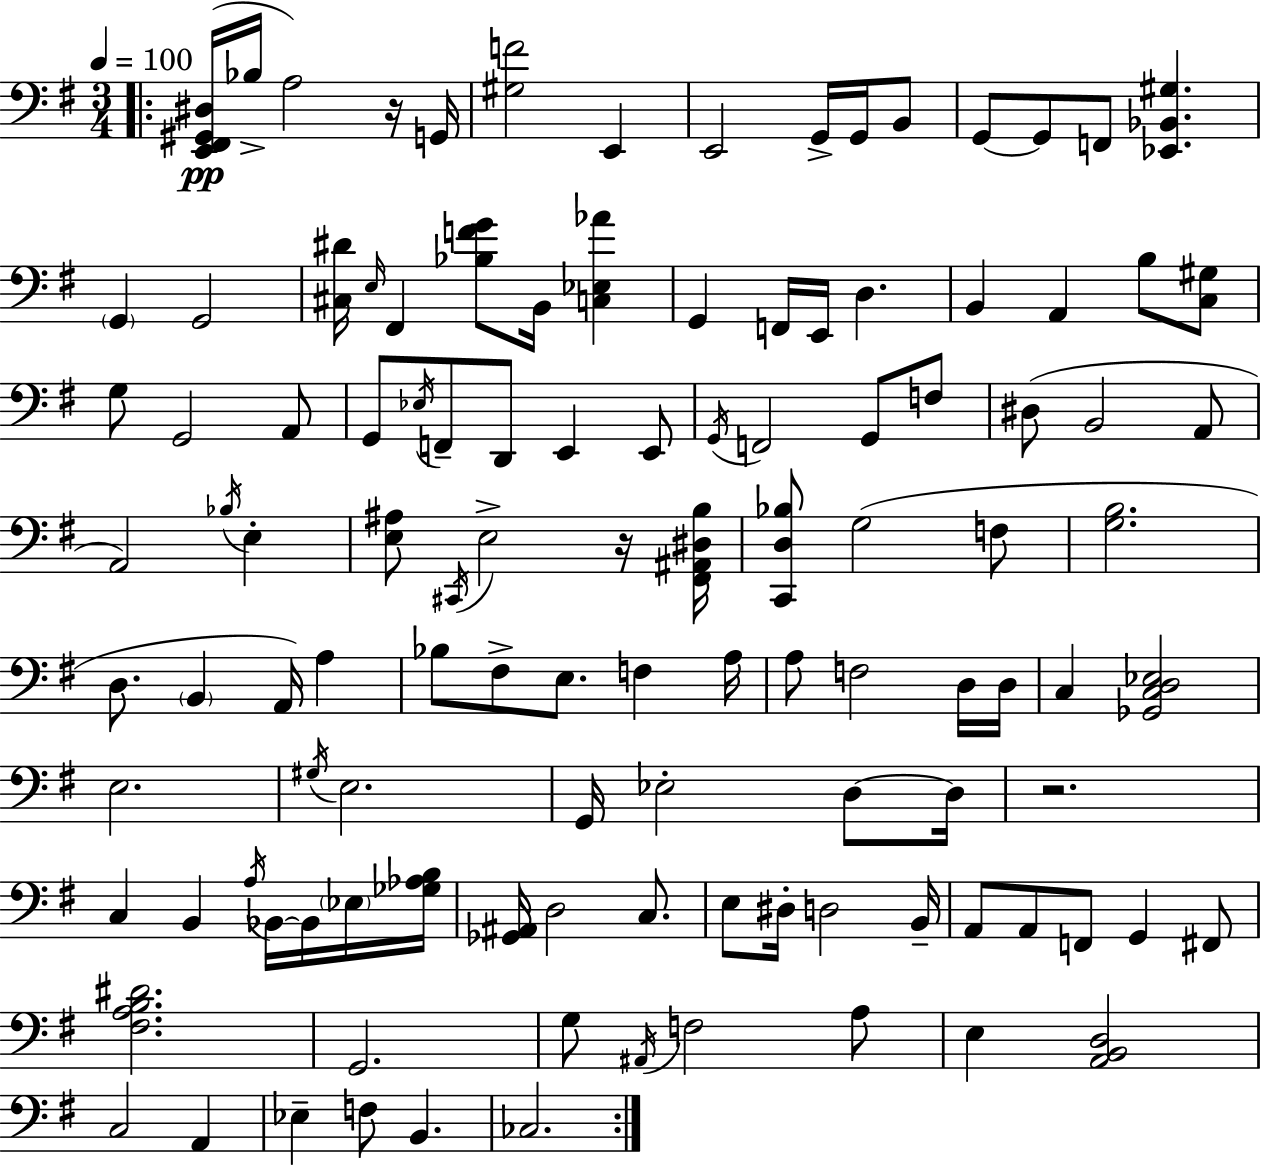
X:1
T:
M:3/4
L:1/8
Q:1/4=100
K:G clef=bass
|: (!pp![E,,F,,^G,,^D,]/2 !accent!_B,/2 A,4) z/2 =G,,/2 | [^G,=F]4 E,,2 | E,,4 !accent!G,,/2 G,,/2 B,, | G,,- G,, =F,, [_E,,_B,,^G,]3 |
G,,2 G,,4 | [^C,^D]/2 {E,/2} F,,2 [_B,=FG] =B,,/2 [=C,_E,_A]2 | G,,2 =F,,/2 E,,/2 D,3 | B,,2 A,,2 B, [C,^G,] |
G, G,,4 A,, | G,, {/_E,/2} !tenuto!=F,, D,, =E,,2 =E,, | {/G,,/2} =F,,4 G,, =F, | (^D, B,,4 A,, |
A,,4) {/_B,/2} .E,2 | [E,^A,] {/^C,,/2} !accent!E,4 z/2 [F,,^A,,^D,B,]/2 | [C,,D,_B,] (G,4 =F, | [G,B,]6 |
D,3/2 B,,2 A,,/2) A,2 | _B, !accent!F, E,3/2 =F,2 A,/2 | A, =F,4 D,/2 D,/2 | C,2 [_G,,C,D,_E,]4 |
E,6 | {/^G,/2} E,6 | G,,/2 ._E,4 D,- D,/2 | z6 |
C,2 B,,2 {/A,/2} _B,,/2- _B,,/2 _E,/2 [_G,_A,=B,]/2 | [_G,,^A,,]/2 D,4 C,3/2 | E, .^D,/2 =D,4 !tenuto!B,,/2 | A,, A,, =F,, G,,2 ^F,, |
[F,A,B,^D]6 | G,,6 | G, {/^A,,/2} =F,4 =A, | E,2 [A,,B,,D,]4 |
C,4 A,,2 | !tenuto!_E,2 =F, B,,3 | _C,6 :|